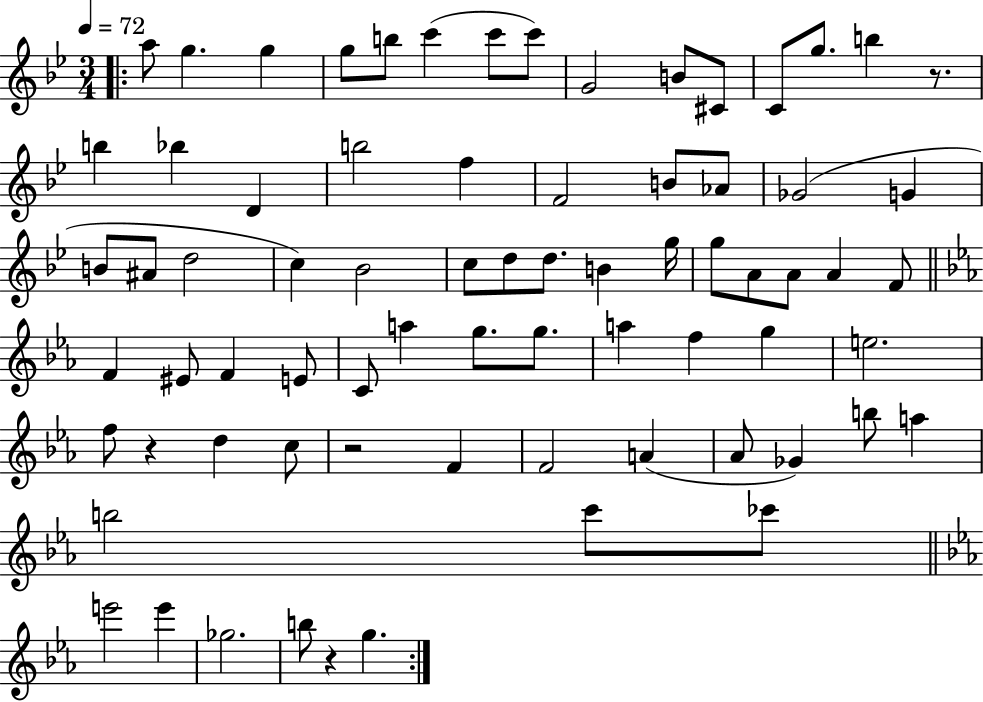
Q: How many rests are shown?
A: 4